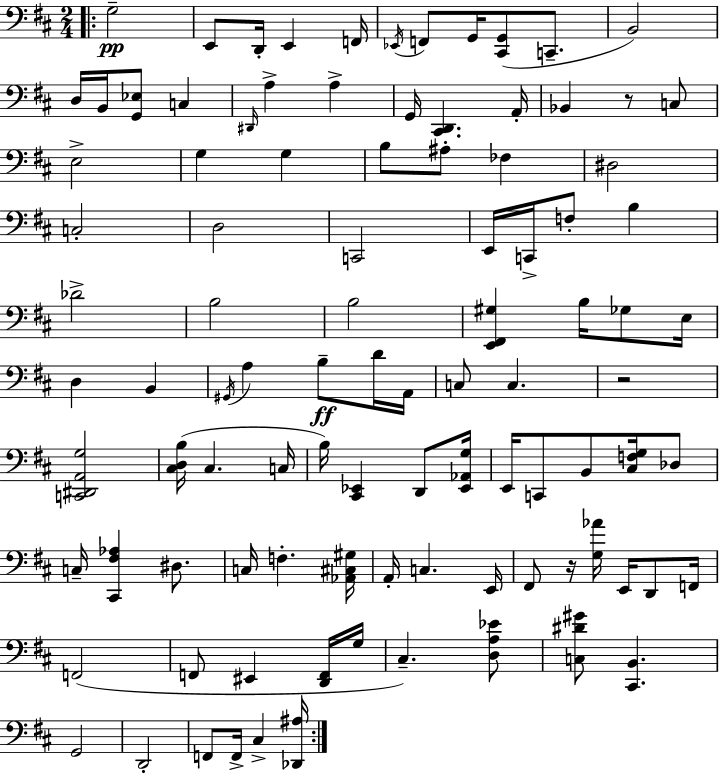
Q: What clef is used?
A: bass